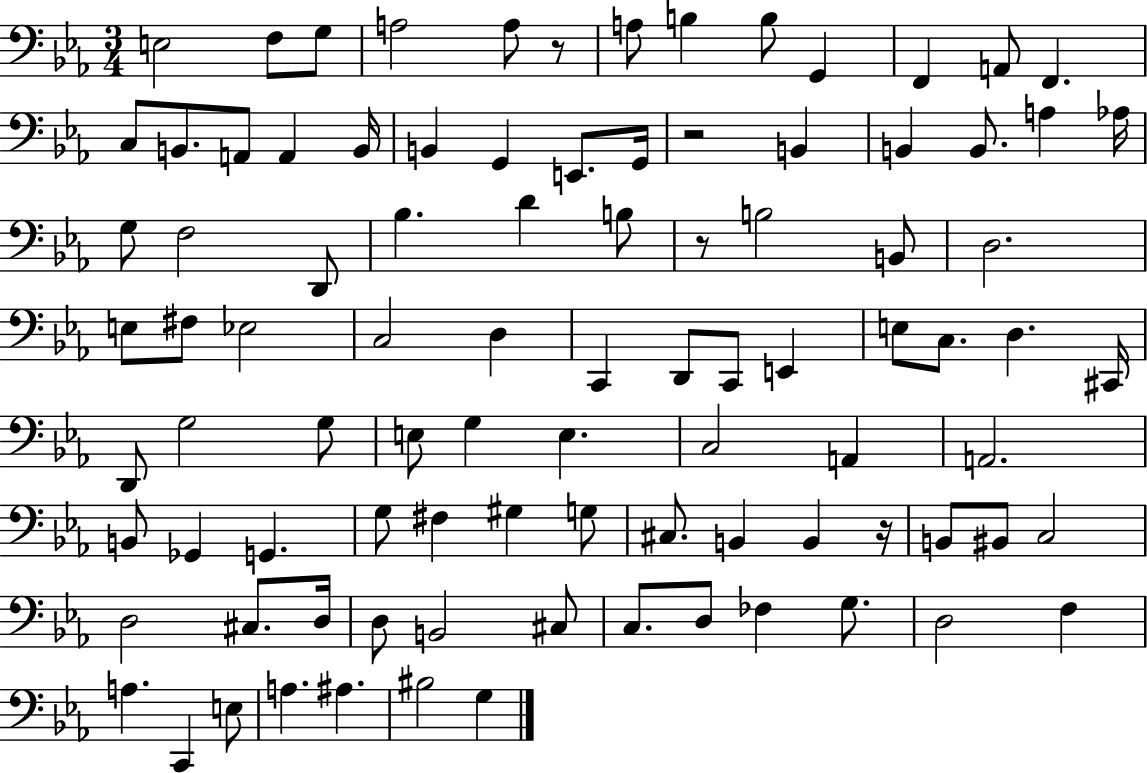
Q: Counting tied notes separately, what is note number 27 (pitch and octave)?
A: G3